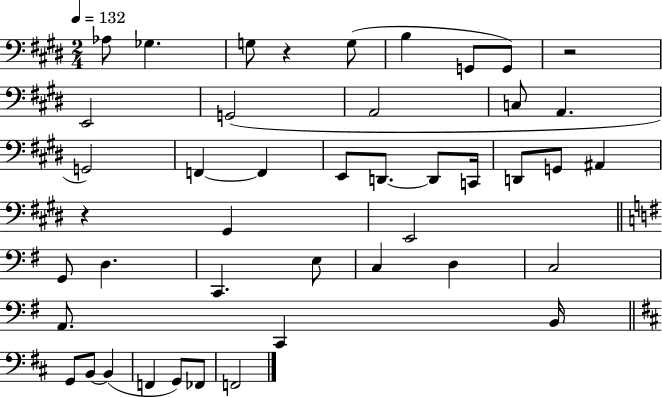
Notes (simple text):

Ab3/e Gb3/q. G3/e R/q G3/e B3/q G2/e G2/e R/h E2/h G2/h A2/h C3/e A2/q. G2/h F2/q F2/q E2/e D2/e. D2/e C2/s D2/e G2/e A#2/q R/q G#2/q E2/h G2/e D3/q. C2/q. E3/e C3/q D3/q C3/h A2/e. C2/q B2/s G2/e B2/e B2/q F2/q G2/e Fb2/e F2/h